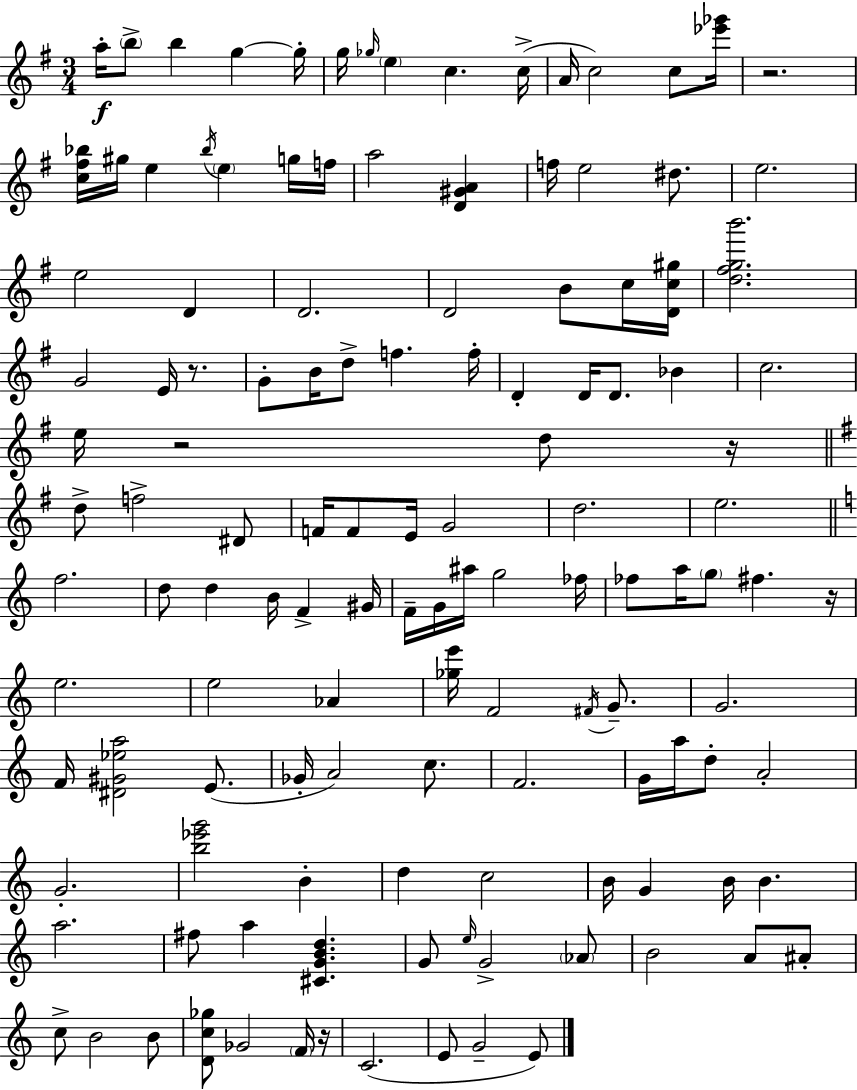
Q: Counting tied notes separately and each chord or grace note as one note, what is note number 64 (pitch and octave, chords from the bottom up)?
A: G#4